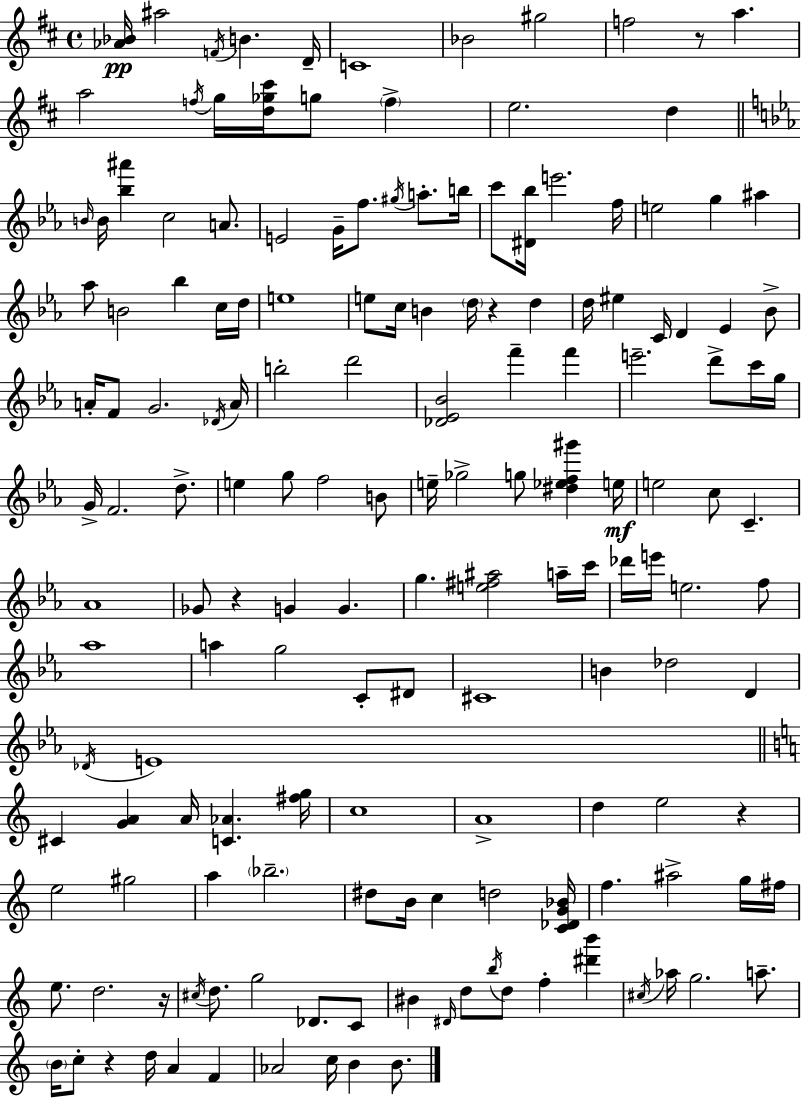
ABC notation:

X:1
T:
M:C
L:1/8
K:D
!pp![_A_B]/2 ^a4 {/=F/2} =B3 !tenuto!D/2 | =C8 | _B4 ^g4 | =f4 z a3 |
a4 {/=f/2} g/2 [d_gc']/2 =g !accent!=f2 | e6 d2 ||
K:Eb
{=B/2} =B/2 [_b^a']2 c4 =A3/2 | =E4 !tenuto!G/2 f3/2 {/^g/2} .=a3/2 =b/2 | c' [^Db]/2 =e'6 f/2 | =e4 g2 ^a2 |
a =B4 _b2 c/2 d/2 | =e8 | =e c/2 =B2 d/2 z2 d2 | d/2 ^e2 C/2 D2 _E2 !accent!B |
.=A/2 F G6 {/_D/2} =A/2 | .=b4 d'4 | [_DEB]4 !tenuto!f'2 f'2 | !tenuto!=e'6 !accent!d' c'/2 g/2 |
!accent!G/2 F6 !accent!d3/2 | =e2 g f4 =B | !tenuto!=e/2 !accent!_g4 =g [^d_ef^g']2 !mf!=e/2 | =e4 c !tenuto!C3 |
A8 | _G z2 =G2 =G3 | g3 [=e^f^a]4 !tenuto!=a/2 c'/2 | _d'/2 =e'/2 =e6 f |
a8 | =a2 g4 .C ^D | ^C8 | =B2 _d4 =D2 |
{/_D/2} =E8 ||
K:Am
^C2 [GA]2 A/2 [=C_A]3 [^fg]/2 | c8 | !accent!A8 | d2 e4 z2 |
e4 ^g4 | a2 !tenuto!_b6 | ^d B/2 c2 =d4 [C_DG_B]/2 | f3 !accent!^a4 g/2 ^f/2 |
e3/2 d6 z/2 | {/^c/2} d3/2 g4 _D3/2 =C | ^B2 {^D/2} =d {/=b/2} =d .f2 [^d'=b']2 | {/^c/2} _a/2 g6 !tenuto!=a3/2 |
B/2 .c z2 d/2 A2 F2 | _A4 c/2 B2 B3/2 |]